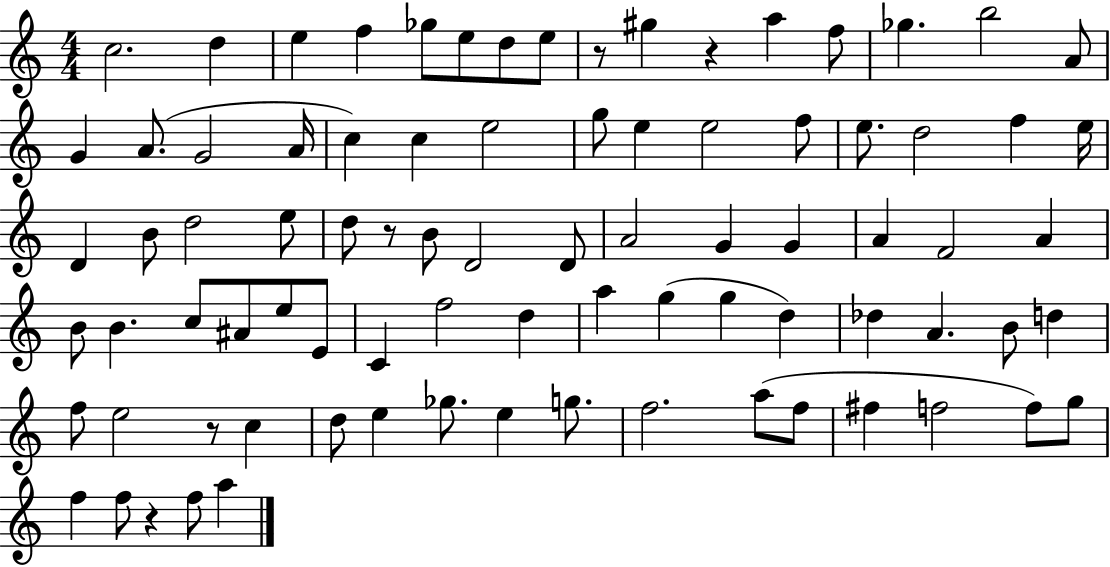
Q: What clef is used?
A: treble